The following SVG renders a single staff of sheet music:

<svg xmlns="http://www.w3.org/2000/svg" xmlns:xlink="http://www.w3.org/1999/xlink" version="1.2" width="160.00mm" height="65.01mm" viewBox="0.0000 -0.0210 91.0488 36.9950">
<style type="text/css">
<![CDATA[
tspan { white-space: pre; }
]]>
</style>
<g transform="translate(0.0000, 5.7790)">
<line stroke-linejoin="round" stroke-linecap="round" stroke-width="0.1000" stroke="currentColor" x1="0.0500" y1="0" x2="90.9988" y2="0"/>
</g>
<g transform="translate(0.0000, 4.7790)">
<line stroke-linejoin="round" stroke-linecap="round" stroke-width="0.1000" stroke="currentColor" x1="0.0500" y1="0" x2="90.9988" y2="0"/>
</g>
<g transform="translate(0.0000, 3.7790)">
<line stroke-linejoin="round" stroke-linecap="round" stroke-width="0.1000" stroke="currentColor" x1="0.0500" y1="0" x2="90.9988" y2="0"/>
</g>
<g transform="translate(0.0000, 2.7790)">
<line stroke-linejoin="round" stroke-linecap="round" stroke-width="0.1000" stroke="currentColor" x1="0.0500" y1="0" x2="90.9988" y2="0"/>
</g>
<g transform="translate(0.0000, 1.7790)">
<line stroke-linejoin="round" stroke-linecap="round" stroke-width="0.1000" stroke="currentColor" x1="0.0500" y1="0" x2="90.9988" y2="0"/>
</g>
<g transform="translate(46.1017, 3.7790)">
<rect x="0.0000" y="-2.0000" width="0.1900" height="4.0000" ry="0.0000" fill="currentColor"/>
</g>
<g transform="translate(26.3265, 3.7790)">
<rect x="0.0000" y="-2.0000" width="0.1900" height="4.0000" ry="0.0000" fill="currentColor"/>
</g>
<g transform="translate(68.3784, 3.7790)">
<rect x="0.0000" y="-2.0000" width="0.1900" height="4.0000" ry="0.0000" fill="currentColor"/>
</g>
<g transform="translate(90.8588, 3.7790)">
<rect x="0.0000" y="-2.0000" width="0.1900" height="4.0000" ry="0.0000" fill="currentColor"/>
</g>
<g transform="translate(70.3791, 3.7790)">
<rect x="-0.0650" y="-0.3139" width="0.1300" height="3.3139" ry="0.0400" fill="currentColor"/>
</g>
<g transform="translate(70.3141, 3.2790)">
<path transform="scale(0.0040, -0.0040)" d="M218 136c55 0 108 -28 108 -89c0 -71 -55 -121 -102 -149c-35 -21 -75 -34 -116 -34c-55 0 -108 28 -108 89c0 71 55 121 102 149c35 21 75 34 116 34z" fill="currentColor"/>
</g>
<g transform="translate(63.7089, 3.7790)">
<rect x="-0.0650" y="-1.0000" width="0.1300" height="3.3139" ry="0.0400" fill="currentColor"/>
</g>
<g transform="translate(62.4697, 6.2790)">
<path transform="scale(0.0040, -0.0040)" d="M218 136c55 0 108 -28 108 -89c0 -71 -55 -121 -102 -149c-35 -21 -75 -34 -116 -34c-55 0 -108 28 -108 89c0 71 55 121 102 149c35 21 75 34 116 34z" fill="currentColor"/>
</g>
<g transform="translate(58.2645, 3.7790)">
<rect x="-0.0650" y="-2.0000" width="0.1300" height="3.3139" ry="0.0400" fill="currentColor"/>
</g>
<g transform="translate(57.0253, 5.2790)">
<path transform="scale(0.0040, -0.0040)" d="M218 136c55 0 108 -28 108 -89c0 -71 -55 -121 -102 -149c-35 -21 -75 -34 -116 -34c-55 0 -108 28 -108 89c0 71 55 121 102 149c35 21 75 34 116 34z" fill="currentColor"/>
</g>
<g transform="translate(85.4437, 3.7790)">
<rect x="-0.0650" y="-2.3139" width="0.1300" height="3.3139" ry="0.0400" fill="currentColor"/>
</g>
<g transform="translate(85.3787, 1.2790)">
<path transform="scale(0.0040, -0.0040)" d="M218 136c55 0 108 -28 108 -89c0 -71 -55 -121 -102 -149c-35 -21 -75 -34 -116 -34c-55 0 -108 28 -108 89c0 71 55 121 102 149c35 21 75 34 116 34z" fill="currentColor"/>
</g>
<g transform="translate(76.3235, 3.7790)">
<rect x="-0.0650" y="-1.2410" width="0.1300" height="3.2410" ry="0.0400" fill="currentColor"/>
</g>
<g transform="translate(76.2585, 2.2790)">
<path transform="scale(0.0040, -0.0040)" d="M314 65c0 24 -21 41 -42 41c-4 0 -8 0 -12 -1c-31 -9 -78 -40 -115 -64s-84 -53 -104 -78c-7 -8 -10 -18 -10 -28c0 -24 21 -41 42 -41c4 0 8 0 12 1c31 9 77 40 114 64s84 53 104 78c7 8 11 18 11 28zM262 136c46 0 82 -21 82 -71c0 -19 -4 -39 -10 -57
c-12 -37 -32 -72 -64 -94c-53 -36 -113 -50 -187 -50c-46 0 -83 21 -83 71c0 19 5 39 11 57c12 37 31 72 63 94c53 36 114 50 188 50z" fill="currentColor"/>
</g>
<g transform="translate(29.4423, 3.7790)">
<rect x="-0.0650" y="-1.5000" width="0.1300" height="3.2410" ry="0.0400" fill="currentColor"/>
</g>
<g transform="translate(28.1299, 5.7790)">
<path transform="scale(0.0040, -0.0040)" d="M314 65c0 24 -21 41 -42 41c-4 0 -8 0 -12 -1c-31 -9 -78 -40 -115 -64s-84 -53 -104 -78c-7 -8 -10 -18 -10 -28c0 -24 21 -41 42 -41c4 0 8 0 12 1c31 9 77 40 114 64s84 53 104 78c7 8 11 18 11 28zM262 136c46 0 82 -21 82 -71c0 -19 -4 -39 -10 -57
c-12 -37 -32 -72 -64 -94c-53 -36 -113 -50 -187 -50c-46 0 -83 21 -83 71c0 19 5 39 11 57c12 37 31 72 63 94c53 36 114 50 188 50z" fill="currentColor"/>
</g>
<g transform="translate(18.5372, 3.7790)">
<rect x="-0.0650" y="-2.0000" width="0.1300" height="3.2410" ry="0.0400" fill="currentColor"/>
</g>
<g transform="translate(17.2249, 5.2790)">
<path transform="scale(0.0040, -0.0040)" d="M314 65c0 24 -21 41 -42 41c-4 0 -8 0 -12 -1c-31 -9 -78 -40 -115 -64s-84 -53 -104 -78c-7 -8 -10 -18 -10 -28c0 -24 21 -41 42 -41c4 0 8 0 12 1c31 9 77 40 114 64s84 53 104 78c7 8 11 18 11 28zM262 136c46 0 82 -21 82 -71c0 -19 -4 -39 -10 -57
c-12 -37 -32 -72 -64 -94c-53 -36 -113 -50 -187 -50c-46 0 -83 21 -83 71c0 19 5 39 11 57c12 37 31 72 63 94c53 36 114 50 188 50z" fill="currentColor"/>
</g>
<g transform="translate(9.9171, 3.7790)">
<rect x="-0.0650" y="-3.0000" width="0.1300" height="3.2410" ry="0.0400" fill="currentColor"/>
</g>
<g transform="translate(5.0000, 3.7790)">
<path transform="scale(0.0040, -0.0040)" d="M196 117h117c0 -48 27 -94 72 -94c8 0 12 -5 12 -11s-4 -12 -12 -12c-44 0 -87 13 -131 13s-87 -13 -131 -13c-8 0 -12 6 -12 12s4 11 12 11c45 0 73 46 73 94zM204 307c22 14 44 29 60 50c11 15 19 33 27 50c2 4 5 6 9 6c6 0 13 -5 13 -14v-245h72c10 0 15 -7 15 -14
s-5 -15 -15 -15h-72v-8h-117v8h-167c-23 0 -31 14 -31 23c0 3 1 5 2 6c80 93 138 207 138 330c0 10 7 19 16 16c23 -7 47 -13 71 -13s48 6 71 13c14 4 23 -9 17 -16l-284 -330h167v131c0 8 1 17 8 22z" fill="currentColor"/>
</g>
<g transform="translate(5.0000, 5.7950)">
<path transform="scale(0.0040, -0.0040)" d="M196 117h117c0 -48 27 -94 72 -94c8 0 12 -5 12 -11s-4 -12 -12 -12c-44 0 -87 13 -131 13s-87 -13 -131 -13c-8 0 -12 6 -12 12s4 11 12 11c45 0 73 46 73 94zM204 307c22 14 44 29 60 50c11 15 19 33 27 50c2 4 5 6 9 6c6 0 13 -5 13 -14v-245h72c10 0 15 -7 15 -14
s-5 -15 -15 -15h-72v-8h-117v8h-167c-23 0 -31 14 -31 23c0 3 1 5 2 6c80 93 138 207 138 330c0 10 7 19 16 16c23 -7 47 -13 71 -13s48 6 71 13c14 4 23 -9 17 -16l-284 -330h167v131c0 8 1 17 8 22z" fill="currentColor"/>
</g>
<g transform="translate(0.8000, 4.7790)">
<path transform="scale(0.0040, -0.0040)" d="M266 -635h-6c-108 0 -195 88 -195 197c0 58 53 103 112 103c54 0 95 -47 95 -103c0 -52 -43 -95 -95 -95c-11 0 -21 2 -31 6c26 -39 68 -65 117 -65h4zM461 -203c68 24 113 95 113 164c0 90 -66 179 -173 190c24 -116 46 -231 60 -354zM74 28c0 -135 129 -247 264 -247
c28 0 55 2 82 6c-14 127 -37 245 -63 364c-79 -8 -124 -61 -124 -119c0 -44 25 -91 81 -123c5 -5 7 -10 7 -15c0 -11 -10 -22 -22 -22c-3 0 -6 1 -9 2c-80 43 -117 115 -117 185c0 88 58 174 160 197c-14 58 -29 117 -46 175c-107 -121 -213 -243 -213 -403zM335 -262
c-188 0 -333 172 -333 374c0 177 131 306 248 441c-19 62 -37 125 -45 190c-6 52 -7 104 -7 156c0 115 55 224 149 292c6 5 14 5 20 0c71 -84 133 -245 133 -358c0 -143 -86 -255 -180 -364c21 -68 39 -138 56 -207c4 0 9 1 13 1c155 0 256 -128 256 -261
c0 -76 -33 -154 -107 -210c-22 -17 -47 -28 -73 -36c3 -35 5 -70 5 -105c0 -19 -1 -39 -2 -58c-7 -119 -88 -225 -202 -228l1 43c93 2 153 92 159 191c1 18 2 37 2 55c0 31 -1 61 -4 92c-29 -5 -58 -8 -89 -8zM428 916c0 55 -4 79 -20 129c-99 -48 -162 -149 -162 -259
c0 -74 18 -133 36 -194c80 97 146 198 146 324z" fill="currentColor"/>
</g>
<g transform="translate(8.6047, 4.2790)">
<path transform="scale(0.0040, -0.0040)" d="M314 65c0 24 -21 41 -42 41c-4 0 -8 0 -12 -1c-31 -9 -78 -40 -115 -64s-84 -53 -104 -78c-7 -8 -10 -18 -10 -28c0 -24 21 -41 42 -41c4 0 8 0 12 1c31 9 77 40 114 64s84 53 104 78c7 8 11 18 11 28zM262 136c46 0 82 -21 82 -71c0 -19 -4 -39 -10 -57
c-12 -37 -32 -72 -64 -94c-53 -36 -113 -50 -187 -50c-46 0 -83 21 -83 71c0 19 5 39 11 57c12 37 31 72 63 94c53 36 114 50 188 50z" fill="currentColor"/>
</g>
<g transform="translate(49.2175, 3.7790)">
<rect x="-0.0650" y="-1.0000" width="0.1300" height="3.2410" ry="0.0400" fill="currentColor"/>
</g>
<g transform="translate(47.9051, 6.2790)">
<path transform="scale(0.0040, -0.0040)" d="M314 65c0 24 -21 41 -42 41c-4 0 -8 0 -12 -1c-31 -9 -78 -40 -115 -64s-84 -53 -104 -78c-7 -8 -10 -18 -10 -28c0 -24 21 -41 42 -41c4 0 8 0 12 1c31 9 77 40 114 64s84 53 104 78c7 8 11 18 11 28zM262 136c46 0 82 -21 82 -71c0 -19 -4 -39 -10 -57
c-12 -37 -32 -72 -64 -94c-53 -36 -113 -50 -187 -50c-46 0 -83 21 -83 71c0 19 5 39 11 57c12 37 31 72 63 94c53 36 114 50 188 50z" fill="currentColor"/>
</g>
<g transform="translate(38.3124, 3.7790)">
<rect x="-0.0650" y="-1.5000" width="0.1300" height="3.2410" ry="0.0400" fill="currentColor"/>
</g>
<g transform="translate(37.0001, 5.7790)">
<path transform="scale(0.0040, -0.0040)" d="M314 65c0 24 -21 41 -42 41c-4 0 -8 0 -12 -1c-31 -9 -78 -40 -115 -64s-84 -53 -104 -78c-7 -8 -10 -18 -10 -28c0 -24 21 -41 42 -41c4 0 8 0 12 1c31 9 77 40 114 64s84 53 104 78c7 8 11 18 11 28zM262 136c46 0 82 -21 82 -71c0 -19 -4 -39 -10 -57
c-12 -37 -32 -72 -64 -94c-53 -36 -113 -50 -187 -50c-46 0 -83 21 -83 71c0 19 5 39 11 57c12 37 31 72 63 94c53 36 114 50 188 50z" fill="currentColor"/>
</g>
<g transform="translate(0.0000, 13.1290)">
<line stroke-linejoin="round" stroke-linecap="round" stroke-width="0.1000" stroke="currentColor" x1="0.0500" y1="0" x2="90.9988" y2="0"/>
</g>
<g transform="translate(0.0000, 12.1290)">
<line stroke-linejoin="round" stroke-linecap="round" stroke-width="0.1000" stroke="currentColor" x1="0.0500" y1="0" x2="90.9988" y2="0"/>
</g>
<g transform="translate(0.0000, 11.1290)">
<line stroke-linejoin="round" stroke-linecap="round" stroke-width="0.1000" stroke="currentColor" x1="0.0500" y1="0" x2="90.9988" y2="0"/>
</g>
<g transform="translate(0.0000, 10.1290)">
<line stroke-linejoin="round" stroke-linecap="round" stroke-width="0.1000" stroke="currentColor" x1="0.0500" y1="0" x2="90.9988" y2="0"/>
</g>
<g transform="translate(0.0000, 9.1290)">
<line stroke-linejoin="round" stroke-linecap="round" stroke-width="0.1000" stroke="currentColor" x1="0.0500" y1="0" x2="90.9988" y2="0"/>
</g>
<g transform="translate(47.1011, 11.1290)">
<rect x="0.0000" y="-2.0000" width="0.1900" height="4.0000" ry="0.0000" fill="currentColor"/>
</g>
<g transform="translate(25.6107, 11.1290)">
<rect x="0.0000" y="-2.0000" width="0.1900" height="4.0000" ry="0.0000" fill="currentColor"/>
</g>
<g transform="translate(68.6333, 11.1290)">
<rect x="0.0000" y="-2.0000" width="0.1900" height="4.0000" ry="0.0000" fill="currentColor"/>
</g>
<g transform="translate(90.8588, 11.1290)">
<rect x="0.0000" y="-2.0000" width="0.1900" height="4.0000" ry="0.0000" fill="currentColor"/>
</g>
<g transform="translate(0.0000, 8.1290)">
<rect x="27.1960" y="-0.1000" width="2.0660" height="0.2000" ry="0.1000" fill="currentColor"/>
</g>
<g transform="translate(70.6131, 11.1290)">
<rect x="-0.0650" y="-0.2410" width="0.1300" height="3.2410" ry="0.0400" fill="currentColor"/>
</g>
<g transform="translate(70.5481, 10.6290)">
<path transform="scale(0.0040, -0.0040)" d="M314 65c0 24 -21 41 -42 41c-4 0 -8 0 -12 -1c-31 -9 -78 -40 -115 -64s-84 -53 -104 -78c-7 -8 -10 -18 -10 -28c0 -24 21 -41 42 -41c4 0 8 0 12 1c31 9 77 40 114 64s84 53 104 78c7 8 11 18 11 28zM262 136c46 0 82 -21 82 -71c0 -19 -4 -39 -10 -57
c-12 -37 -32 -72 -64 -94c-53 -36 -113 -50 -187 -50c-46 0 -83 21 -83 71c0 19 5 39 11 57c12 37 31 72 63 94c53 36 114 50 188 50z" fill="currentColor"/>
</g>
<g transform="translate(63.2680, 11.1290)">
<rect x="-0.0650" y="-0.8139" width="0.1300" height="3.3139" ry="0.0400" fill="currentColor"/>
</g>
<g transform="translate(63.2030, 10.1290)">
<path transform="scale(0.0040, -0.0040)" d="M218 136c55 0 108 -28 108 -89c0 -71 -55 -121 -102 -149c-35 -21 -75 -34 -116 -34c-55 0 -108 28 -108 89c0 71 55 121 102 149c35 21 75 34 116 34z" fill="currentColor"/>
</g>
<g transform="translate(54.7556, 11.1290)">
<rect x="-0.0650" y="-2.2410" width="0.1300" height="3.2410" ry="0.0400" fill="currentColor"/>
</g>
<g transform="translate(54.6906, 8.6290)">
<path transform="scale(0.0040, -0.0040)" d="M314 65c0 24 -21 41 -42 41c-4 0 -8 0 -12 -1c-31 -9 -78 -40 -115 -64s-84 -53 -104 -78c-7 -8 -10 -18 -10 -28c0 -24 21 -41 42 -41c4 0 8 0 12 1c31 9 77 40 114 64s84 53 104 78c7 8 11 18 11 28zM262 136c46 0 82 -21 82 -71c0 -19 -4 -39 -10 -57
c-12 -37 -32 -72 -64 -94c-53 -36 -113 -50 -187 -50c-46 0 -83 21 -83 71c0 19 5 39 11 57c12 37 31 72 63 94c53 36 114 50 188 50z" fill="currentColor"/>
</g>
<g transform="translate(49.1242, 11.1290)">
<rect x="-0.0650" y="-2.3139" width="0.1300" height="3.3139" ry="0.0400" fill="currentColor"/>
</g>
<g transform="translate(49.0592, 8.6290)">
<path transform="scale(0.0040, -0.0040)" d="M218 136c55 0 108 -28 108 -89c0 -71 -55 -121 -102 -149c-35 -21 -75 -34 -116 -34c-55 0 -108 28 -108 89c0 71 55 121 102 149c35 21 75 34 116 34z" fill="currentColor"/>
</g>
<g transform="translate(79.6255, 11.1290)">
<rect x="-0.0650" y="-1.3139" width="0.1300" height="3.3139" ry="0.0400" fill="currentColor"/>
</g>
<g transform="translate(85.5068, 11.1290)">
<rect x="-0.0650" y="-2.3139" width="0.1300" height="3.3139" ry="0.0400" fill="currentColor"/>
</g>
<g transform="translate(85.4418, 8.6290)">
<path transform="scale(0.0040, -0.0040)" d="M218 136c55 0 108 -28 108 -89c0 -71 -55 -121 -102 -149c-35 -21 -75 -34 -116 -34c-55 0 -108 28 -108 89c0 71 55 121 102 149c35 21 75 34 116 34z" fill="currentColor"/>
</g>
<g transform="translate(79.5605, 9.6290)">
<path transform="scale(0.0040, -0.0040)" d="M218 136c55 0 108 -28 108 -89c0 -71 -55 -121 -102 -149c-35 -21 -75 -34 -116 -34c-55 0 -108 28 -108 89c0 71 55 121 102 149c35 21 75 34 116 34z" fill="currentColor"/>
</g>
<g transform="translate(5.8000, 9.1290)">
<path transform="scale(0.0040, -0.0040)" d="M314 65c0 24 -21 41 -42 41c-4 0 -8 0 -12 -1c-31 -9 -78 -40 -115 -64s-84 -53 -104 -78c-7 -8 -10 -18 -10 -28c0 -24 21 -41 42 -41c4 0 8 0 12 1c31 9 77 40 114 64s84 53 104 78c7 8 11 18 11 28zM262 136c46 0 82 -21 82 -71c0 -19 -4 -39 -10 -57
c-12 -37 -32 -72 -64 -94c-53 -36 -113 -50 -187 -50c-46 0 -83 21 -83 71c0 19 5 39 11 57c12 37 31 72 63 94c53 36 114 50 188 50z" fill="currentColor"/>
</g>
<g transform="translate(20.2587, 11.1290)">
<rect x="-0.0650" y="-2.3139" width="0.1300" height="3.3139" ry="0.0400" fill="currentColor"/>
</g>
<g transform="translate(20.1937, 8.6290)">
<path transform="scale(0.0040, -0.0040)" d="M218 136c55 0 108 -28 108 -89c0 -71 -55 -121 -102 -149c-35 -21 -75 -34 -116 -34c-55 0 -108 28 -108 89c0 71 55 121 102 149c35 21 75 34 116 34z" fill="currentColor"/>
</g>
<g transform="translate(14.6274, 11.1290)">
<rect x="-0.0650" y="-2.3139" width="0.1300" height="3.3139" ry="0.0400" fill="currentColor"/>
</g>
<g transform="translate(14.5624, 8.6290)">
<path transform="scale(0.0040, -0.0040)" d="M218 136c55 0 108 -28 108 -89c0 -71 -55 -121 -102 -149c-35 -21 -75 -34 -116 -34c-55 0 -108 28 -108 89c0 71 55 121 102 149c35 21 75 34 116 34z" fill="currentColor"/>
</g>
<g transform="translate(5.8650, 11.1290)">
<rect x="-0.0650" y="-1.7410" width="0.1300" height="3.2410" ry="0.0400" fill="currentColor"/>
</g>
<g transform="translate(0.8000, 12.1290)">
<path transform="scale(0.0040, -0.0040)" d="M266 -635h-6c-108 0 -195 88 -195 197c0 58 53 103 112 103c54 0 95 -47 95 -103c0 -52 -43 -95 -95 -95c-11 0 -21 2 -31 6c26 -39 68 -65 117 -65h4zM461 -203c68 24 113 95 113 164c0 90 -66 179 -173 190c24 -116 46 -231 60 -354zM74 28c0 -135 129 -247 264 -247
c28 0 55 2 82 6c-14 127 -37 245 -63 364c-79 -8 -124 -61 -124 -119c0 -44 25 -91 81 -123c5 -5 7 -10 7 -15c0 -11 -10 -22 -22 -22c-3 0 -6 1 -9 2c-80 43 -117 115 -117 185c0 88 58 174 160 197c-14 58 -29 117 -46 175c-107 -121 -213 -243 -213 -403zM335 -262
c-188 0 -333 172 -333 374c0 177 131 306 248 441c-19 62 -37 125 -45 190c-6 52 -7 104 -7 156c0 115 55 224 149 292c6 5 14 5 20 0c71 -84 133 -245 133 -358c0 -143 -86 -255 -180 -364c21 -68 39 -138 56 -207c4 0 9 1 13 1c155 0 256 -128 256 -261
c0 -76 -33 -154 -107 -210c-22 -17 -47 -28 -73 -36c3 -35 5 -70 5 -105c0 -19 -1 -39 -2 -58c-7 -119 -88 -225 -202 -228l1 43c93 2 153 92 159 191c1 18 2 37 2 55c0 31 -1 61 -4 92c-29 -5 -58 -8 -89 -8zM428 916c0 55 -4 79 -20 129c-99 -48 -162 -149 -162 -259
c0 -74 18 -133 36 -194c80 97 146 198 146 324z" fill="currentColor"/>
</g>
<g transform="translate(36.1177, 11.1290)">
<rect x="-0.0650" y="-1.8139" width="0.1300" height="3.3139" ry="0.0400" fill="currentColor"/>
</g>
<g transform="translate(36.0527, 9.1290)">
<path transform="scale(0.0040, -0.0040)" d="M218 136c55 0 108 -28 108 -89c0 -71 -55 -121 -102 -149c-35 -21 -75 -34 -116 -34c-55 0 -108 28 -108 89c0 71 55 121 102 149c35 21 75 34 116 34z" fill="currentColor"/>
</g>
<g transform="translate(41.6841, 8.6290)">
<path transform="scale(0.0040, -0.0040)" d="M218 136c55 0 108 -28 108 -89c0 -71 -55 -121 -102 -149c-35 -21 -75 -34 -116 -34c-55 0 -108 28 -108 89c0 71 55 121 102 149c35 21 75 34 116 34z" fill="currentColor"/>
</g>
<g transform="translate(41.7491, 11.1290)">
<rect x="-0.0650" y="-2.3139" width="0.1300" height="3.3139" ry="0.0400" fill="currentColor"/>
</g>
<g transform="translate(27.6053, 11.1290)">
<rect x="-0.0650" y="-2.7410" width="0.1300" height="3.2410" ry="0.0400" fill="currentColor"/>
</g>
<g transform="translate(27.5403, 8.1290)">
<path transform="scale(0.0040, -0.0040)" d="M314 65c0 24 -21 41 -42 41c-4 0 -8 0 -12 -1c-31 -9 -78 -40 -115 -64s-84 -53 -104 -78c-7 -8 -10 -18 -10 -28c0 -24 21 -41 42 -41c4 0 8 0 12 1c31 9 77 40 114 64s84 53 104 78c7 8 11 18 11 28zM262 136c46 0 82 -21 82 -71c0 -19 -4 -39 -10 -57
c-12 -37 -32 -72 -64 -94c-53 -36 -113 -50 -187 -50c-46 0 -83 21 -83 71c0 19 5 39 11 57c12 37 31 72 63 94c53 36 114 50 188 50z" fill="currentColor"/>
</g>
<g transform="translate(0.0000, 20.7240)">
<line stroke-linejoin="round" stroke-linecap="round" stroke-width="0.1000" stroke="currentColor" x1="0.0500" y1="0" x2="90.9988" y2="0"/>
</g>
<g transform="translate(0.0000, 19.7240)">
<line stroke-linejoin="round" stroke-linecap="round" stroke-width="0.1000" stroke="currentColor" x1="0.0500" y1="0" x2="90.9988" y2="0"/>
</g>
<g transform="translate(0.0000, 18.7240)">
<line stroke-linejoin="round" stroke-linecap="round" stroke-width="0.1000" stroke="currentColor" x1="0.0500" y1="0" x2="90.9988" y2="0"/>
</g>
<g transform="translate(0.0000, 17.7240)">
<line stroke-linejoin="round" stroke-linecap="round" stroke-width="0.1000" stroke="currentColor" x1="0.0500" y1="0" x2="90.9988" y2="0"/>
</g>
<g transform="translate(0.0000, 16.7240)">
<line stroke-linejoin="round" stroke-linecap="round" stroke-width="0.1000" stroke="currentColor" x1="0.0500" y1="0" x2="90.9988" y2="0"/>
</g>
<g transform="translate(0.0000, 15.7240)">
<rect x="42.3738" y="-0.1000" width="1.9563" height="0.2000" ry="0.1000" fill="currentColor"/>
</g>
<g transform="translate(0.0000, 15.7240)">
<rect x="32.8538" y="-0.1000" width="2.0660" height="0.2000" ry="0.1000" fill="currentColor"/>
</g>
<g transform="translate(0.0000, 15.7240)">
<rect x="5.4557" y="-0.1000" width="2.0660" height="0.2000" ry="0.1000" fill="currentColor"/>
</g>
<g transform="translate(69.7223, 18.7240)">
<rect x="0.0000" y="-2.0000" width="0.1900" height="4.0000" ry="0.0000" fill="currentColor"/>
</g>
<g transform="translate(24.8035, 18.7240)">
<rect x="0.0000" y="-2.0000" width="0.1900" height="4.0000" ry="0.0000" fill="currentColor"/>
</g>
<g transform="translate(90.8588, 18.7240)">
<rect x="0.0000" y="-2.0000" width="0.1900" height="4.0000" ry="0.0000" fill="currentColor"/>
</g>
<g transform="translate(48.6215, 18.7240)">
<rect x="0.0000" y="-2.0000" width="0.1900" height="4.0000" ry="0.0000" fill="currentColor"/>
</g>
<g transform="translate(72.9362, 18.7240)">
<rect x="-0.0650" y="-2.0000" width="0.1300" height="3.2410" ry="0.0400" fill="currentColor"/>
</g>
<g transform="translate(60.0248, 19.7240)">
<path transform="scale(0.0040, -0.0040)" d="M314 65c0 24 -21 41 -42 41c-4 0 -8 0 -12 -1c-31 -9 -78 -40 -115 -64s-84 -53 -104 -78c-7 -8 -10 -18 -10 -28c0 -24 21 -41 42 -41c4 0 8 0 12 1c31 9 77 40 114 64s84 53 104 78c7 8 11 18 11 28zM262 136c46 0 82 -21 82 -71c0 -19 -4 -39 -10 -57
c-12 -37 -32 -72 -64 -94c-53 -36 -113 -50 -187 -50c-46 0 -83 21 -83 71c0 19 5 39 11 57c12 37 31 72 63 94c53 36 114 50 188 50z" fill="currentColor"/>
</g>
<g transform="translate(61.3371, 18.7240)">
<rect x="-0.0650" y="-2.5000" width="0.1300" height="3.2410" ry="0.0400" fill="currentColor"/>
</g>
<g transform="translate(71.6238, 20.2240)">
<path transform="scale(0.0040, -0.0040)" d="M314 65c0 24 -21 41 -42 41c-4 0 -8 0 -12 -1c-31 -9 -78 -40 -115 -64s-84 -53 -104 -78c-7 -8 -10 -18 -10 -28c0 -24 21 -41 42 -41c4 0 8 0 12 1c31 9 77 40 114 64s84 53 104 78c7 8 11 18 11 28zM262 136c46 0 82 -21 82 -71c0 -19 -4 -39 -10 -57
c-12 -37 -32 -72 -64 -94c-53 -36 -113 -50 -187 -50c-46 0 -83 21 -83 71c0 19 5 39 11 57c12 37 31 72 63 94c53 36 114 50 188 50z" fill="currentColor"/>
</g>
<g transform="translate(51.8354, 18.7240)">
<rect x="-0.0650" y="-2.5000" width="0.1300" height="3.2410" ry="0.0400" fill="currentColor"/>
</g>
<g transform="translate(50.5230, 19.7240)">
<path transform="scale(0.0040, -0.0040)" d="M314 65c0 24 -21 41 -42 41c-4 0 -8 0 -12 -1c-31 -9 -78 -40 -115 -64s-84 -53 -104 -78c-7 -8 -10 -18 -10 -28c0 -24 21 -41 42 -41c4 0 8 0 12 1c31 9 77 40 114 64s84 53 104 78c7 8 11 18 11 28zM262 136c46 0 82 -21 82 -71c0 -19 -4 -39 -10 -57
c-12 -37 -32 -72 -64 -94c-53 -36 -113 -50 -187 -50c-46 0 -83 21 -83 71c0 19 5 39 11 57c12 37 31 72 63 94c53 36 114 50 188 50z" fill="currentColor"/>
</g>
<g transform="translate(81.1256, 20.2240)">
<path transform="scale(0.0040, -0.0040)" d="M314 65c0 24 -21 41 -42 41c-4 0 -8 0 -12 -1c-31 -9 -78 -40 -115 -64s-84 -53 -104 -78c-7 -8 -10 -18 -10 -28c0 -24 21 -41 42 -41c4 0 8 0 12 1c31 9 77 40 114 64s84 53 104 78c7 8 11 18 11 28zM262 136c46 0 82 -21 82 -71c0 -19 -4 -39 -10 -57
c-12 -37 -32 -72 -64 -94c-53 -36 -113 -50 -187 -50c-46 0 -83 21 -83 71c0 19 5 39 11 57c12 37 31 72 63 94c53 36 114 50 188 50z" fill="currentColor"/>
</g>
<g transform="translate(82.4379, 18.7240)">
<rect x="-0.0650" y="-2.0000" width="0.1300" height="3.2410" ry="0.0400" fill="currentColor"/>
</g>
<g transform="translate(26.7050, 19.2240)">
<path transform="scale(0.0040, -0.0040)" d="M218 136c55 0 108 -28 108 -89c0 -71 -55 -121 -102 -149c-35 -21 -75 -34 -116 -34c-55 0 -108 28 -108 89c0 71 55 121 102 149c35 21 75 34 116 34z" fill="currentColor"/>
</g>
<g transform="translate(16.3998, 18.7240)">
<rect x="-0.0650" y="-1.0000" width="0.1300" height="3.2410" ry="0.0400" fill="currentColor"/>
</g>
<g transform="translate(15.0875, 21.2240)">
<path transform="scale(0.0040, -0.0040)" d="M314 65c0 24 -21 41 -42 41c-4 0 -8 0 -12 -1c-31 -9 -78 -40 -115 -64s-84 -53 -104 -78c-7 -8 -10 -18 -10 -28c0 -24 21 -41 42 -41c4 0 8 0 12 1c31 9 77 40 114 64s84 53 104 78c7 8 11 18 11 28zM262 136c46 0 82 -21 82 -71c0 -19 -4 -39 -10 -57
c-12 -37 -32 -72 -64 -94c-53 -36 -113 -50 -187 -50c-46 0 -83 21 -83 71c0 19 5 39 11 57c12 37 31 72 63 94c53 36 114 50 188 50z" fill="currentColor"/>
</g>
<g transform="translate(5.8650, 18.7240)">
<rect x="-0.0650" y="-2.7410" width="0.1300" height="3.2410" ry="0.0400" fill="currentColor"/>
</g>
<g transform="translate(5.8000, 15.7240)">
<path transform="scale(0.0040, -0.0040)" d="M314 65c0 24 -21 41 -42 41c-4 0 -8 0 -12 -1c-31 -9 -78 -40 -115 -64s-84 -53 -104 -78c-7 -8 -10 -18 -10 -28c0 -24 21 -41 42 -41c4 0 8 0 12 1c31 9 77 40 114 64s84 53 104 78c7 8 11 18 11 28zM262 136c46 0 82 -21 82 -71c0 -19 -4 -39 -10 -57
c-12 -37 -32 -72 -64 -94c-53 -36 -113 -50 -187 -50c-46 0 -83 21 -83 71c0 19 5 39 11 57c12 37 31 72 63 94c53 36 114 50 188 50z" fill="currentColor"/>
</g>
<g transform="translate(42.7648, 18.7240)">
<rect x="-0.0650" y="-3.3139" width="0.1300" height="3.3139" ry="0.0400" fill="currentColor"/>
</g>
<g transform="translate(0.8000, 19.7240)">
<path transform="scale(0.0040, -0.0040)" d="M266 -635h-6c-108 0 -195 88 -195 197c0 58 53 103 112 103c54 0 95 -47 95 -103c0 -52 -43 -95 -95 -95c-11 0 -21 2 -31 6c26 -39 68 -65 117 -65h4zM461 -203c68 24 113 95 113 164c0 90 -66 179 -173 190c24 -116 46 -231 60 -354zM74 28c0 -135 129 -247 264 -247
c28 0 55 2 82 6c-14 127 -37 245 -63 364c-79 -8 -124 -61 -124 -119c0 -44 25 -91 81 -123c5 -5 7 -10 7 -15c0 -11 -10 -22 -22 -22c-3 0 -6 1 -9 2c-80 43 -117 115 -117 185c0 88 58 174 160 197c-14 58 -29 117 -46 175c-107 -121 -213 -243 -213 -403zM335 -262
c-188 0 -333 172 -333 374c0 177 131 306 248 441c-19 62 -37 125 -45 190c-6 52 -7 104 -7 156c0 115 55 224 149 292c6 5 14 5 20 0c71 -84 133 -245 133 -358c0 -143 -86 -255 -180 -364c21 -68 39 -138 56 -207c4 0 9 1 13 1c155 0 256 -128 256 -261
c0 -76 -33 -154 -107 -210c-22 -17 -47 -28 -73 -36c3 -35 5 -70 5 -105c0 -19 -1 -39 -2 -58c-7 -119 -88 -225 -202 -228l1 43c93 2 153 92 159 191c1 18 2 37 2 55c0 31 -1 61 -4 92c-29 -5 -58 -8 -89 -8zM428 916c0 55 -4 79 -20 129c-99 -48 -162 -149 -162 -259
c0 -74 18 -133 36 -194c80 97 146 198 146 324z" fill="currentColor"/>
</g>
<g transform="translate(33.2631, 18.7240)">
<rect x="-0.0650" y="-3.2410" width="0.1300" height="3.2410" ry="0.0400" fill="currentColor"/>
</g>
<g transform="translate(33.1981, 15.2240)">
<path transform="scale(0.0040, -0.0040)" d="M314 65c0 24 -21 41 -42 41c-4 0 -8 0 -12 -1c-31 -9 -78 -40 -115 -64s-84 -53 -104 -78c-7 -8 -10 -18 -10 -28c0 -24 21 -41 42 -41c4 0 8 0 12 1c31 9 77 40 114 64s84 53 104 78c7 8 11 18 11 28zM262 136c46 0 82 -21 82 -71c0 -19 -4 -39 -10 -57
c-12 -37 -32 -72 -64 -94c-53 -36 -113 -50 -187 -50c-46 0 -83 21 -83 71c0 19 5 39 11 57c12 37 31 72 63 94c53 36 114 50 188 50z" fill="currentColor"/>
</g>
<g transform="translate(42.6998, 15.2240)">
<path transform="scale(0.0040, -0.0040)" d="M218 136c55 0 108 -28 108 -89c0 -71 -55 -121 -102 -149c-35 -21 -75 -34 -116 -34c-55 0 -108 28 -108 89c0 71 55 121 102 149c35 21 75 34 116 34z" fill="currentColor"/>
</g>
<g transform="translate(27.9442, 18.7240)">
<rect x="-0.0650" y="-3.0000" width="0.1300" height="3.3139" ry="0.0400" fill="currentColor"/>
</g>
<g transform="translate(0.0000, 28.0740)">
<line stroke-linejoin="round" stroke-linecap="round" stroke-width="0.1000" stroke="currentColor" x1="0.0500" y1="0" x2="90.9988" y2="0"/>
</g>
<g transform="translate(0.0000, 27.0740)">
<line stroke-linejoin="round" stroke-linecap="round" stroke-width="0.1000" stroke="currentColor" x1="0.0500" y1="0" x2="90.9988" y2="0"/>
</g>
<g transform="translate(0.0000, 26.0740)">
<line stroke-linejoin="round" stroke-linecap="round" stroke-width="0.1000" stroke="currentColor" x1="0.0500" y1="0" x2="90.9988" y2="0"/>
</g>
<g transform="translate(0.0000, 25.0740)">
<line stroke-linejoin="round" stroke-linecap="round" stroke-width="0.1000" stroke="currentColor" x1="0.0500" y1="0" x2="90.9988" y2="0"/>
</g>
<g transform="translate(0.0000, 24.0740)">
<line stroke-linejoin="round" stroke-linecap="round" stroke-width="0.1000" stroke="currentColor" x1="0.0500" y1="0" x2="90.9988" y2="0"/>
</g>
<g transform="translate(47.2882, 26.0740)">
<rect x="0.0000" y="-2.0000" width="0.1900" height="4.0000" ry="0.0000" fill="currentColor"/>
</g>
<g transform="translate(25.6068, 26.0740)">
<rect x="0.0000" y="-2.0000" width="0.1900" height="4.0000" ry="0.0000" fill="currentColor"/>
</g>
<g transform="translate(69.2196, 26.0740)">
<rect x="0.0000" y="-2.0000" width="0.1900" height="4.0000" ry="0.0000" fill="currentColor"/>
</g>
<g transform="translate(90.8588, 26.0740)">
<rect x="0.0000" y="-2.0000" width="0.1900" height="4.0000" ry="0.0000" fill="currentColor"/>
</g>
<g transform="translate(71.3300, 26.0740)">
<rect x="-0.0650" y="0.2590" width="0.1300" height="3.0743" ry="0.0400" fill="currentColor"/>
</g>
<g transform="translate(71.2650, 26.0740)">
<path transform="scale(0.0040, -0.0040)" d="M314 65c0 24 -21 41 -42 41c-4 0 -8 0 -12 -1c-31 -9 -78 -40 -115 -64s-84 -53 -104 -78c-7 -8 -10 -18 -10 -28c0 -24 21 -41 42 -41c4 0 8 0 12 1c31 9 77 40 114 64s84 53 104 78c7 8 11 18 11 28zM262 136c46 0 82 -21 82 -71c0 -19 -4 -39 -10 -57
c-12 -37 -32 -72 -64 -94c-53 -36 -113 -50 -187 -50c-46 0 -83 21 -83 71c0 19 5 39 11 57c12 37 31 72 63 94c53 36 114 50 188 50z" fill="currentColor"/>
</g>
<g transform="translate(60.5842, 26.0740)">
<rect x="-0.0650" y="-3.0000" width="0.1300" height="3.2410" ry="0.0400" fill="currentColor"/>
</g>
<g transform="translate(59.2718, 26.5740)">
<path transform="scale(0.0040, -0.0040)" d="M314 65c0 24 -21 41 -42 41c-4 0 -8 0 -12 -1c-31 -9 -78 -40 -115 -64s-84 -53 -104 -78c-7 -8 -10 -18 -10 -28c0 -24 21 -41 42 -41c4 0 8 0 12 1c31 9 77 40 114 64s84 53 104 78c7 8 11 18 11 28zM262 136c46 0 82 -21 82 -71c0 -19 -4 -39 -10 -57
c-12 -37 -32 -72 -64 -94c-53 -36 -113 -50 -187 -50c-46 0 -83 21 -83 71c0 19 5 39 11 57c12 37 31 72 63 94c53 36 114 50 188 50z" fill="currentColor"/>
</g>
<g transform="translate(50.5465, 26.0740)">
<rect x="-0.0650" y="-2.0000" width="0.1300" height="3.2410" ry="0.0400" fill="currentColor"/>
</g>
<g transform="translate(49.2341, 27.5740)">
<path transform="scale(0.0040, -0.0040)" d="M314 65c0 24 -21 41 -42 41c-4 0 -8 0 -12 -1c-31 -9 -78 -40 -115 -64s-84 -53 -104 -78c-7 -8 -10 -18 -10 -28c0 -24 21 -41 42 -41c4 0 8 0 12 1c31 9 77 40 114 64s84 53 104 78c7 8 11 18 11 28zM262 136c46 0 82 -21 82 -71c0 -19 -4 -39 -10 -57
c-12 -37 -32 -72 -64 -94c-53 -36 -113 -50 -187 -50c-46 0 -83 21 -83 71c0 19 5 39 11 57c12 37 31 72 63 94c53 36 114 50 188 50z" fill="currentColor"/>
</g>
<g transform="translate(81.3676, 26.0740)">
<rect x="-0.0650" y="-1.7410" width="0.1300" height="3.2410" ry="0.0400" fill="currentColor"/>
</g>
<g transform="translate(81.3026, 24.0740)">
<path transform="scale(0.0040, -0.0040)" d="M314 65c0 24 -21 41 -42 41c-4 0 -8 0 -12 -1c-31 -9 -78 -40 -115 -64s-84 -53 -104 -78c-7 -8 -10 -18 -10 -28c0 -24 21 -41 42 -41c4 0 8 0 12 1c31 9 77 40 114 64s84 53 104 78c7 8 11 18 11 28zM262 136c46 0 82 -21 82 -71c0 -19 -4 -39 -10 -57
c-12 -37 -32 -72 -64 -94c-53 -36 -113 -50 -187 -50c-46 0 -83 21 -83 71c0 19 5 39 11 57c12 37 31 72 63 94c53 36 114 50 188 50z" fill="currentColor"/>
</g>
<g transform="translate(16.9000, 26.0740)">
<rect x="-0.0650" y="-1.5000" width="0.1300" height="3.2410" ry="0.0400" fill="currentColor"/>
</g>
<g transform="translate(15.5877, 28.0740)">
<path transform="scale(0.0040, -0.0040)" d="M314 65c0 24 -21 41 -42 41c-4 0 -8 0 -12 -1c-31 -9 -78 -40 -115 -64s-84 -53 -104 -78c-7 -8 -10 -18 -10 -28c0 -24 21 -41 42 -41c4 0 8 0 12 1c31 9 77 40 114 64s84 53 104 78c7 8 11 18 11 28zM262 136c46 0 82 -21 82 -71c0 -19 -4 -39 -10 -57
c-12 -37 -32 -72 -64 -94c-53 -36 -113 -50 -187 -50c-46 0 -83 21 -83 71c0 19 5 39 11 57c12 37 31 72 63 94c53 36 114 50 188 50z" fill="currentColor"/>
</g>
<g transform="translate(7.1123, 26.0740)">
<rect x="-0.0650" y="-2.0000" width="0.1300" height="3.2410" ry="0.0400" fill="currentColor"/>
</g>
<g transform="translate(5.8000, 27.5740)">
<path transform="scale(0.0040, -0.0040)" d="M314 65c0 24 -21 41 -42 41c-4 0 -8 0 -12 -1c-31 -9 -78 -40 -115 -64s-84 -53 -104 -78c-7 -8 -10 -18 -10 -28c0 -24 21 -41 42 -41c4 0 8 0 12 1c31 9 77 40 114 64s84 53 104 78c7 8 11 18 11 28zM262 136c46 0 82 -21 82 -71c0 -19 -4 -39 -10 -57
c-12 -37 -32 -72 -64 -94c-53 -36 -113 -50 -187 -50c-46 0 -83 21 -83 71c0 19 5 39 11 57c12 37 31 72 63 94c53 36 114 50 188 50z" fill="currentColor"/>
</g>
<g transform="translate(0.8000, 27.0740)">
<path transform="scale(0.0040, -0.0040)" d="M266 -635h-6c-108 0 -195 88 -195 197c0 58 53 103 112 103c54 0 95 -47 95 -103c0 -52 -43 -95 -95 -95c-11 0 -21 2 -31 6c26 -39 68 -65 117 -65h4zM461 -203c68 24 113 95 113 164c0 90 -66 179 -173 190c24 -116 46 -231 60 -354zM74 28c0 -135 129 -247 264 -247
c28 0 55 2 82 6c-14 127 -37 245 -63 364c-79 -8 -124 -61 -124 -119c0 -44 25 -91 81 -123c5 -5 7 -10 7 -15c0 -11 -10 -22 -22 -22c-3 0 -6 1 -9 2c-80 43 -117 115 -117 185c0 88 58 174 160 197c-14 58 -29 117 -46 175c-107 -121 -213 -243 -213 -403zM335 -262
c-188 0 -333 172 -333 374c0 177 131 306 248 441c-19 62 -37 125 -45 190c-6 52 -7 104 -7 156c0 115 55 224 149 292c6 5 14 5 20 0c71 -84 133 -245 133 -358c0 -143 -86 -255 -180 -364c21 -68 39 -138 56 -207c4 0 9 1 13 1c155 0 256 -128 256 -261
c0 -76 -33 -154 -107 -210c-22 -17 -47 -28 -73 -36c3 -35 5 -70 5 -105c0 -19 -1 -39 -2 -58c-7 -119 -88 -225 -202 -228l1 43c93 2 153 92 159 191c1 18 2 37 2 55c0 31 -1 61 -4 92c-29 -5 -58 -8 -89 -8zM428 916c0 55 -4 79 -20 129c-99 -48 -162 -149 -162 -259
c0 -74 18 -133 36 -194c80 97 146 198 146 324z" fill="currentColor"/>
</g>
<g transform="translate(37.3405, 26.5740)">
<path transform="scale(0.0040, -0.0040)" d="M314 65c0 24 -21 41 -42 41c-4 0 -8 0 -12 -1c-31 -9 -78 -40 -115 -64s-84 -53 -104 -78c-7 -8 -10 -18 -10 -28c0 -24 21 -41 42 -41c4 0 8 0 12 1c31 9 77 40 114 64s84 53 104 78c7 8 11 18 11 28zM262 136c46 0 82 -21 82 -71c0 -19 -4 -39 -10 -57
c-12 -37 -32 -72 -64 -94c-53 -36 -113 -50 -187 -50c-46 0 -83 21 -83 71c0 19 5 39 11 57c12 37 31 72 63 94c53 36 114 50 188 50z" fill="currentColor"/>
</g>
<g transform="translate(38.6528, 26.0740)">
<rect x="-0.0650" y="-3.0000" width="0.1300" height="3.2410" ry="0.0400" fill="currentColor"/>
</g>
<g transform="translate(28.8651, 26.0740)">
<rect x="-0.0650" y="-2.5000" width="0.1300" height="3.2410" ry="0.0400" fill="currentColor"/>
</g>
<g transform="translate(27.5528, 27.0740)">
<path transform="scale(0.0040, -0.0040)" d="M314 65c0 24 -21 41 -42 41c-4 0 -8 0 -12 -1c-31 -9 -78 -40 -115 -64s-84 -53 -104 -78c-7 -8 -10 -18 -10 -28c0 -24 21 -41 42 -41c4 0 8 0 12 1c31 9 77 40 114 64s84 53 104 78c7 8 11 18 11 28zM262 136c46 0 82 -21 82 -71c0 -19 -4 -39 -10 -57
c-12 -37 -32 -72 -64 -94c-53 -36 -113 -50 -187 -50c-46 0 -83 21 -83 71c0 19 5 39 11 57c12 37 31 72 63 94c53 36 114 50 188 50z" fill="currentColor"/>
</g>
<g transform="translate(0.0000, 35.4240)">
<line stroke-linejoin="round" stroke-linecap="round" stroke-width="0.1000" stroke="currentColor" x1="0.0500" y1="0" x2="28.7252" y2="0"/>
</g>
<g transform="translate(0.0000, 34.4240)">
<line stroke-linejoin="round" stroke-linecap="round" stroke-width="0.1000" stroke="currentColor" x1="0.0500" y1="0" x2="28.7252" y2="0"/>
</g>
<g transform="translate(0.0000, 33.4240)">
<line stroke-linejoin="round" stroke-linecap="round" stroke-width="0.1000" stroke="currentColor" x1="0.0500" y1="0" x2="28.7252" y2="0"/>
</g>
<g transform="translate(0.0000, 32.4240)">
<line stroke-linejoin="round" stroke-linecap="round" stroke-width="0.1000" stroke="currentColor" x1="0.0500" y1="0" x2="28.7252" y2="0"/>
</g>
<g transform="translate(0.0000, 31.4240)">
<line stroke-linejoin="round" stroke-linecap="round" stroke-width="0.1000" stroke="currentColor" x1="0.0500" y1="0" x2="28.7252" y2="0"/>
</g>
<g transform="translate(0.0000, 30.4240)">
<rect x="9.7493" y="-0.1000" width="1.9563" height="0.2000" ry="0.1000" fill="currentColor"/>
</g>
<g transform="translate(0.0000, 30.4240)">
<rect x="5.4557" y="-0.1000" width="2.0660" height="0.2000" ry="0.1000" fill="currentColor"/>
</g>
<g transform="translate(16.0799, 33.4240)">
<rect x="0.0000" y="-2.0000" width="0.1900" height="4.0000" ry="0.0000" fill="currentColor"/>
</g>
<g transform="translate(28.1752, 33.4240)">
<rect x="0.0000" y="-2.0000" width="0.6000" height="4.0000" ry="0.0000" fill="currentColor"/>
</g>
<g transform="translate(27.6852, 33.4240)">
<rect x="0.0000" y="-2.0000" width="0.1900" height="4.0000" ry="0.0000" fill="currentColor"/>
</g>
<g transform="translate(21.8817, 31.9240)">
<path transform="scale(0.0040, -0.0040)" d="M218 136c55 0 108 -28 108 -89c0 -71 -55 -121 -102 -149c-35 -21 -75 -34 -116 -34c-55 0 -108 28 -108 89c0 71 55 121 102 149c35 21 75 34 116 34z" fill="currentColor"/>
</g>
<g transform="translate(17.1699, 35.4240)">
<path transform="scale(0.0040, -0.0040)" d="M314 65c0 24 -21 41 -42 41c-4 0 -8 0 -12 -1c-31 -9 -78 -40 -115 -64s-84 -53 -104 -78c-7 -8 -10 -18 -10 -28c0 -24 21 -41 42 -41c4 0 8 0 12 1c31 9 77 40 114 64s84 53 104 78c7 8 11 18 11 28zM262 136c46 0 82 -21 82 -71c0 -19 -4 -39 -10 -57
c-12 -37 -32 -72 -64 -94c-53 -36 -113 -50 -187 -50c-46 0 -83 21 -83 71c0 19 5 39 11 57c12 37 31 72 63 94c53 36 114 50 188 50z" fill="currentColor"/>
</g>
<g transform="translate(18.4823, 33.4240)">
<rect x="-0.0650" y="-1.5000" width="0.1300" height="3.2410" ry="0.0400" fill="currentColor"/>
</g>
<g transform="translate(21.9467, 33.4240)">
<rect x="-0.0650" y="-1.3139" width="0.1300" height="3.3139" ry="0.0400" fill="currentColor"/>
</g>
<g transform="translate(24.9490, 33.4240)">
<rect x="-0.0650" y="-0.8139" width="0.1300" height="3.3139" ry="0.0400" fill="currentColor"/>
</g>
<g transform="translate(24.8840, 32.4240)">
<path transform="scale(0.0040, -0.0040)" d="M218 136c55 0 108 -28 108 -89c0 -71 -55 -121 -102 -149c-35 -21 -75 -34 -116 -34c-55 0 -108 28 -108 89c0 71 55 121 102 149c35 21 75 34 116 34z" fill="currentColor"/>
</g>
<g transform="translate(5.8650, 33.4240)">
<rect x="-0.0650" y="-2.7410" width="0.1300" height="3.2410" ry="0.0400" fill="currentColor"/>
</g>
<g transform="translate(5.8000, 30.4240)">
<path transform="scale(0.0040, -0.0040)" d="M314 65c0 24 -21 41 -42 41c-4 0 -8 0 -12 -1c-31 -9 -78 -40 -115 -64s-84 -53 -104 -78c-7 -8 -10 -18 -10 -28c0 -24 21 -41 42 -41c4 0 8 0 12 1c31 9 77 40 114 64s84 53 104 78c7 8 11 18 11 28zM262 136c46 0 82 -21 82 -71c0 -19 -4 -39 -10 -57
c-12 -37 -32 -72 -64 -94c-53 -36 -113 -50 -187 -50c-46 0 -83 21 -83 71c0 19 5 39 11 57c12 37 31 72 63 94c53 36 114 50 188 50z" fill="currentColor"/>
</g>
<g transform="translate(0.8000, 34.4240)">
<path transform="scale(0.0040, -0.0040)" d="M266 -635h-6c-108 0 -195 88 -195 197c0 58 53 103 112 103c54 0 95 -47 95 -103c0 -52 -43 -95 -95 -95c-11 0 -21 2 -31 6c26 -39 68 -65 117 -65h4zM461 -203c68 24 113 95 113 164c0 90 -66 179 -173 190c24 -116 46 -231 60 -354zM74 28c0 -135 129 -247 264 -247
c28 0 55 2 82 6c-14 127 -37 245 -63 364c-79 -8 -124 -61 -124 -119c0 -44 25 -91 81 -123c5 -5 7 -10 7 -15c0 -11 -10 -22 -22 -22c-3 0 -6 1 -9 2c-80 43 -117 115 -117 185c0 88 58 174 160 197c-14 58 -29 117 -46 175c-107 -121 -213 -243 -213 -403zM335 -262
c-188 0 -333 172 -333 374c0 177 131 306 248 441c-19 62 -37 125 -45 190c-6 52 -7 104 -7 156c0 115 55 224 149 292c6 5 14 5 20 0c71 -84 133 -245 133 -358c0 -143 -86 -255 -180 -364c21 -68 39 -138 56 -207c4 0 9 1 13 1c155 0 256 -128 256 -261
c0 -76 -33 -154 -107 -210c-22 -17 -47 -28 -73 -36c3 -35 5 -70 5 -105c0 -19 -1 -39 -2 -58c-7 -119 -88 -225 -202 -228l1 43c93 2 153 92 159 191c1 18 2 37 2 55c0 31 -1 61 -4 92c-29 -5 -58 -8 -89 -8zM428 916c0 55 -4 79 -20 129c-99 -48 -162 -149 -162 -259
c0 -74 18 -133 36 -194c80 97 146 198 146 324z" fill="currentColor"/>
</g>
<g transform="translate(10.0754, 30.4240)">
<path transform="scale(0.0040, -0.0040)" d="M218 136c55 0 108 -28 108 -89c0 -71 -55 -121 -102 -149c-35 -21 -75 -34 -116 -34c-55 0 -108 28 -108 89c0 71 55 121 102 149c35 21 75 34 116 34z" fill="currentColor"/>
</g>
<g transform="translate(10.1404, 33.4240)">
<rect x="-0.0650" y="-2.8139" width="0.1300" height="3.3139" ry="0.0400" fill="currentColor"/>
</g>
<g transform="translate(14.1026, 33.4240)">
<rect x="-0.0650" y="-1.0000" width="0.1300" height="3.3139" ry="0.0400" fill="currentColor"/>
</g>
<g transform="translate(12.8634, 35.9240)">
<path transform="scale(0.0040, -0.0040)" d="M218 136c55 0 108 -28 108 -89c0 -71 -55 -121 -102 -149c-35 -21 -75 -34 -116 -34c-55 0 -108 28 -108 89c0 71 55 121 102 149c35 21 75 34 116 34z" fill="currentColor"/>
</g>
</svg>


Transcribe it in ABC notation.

X:1
T:
M:4/4
L:1/8
K:C
A4 F4 | E4 E4 | D4 F2 D2 | c2 e4 g2 |
f4 g2 g2 | a4 f2 g2 | g2 g4 d2 | c4 e2 g2 |
a4 D4 | A2 b4 b2 | G4 G4 | F4 F4 |
F4 E4 | G4 A4 | F4 A4 | B4 f4 |
a4 a2 D2 | E4 e2 d2 |]